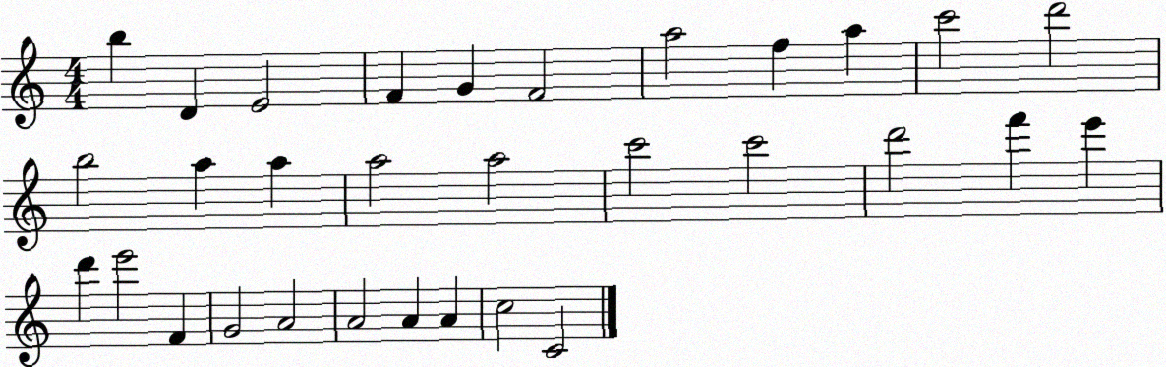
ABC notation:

X:1
T:
M:4/4
L:1/8
K:C
b2 D2 E4 | F2 G2 F4 | a4 f2 a2 | c'4 d'4 |
b4 a2 a2 | a4 a4 | c'4 c'4 | d'4 f'2 e'2 |
d'2 e'4 F2 | G4 A4 | A4 A2 A2 | c4 C4 |]